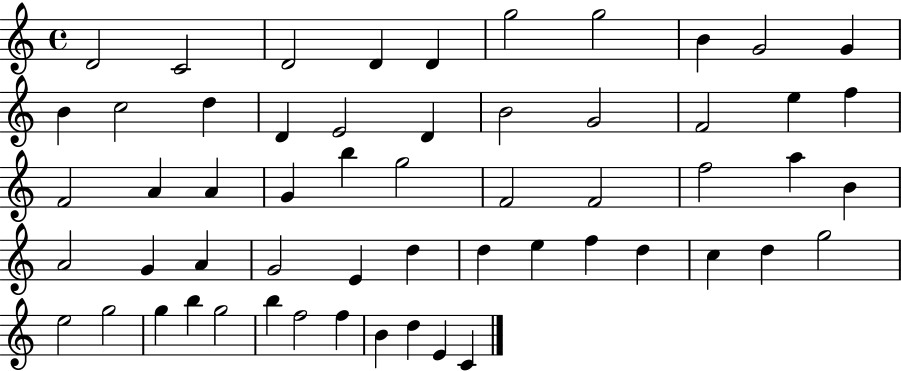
X:1
T:
M:C
L:1/8
K:C
D4 C4 | D4 D2 D2 | g4 g4 | B2 G4 G2 |
B2 c4 d2 | D2 E4 D2 | B4 G4 | F4 e2 f2 |
F4 A2 A2 | G2 b2 g4 | F4 F4 | f4 a2 B2 |
A4 G2 A2 | G4 E2 d2 | d2 e2 f2 d2 | c2 d2 g4 |
e4 g4 | g2 b2 g4 | b2 f4 f2 | B2 d2 E2 C2 |]